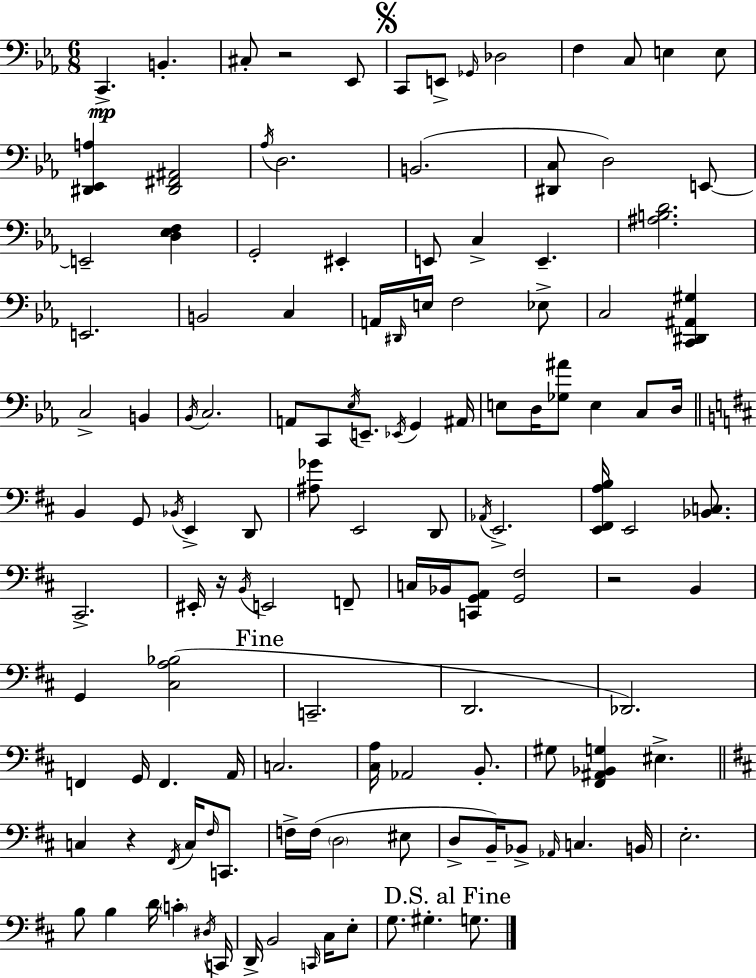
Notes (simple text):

C2/q. B2/q. C#3/e R/h Eb2/e C2/e E2/e {Gb2/s} Db3/h F3/q C3/e E3/q E3/e [D#2,Eb2,A3]/q [D#2,F#2,A#2]/h {Ab3/s} D3/h. B2/h. [D#2,C3]/e D3/h E2/e E2/h [D3,Eb3,F3]/q G2/h E#2/q E2/e C3/q E2/q. [A#3,B3,D4]/h. E2/h. B2/h C3/q A2/s {D#2/s} E3/s F3/h Eb3/e C3/h [C2,D#2,A#2,G#3]/q C3/h B2/q {Bb2/s} C3/h. A2/e C2/e {Eb3/s} E2/e. {Eb2/s} G2/q A#2/s E3/e D3/s [Gb3,A#4]/e E3/q C3/e D3/s B2/q G2/e {Bb2/s} E2/q D2/e [A#3,Gb4]/e E2/h D2/e {Ab2/s} E2/h. [E2,F#2,A3,B3]/s E2/h [Bb2,C3]/e. C#2/h. E#2/s R/s {B2/s} E2/h F2/e C3/s Bb2/s [C2,G2,A2]/e [G2,F#3]/h R/h B2/q G2/q [C#3,A3,Bb3]/h C2/h. D2/h. Db2/h. F2/q G2/s F2/q. A2/s C3/h. [C#3,A3]/s Ab2/h B2/e. G#3/e [F#2,A#2,Bb2,G3]/q E#3/q. C3/q R/q {F#2/s} C3/s {F#3/s} C2/e. F3/s F3/s D3/h E#3/e D3/e B2/s Bb2/e {Ab2/s} C3/q. B2/s E3/h. B3/e B3/q D4/s C4/q {D#3/s} C2/s D2/s B2/h {C2/s} C#3/s E3/e G3/e. G#3/q. G3/e.